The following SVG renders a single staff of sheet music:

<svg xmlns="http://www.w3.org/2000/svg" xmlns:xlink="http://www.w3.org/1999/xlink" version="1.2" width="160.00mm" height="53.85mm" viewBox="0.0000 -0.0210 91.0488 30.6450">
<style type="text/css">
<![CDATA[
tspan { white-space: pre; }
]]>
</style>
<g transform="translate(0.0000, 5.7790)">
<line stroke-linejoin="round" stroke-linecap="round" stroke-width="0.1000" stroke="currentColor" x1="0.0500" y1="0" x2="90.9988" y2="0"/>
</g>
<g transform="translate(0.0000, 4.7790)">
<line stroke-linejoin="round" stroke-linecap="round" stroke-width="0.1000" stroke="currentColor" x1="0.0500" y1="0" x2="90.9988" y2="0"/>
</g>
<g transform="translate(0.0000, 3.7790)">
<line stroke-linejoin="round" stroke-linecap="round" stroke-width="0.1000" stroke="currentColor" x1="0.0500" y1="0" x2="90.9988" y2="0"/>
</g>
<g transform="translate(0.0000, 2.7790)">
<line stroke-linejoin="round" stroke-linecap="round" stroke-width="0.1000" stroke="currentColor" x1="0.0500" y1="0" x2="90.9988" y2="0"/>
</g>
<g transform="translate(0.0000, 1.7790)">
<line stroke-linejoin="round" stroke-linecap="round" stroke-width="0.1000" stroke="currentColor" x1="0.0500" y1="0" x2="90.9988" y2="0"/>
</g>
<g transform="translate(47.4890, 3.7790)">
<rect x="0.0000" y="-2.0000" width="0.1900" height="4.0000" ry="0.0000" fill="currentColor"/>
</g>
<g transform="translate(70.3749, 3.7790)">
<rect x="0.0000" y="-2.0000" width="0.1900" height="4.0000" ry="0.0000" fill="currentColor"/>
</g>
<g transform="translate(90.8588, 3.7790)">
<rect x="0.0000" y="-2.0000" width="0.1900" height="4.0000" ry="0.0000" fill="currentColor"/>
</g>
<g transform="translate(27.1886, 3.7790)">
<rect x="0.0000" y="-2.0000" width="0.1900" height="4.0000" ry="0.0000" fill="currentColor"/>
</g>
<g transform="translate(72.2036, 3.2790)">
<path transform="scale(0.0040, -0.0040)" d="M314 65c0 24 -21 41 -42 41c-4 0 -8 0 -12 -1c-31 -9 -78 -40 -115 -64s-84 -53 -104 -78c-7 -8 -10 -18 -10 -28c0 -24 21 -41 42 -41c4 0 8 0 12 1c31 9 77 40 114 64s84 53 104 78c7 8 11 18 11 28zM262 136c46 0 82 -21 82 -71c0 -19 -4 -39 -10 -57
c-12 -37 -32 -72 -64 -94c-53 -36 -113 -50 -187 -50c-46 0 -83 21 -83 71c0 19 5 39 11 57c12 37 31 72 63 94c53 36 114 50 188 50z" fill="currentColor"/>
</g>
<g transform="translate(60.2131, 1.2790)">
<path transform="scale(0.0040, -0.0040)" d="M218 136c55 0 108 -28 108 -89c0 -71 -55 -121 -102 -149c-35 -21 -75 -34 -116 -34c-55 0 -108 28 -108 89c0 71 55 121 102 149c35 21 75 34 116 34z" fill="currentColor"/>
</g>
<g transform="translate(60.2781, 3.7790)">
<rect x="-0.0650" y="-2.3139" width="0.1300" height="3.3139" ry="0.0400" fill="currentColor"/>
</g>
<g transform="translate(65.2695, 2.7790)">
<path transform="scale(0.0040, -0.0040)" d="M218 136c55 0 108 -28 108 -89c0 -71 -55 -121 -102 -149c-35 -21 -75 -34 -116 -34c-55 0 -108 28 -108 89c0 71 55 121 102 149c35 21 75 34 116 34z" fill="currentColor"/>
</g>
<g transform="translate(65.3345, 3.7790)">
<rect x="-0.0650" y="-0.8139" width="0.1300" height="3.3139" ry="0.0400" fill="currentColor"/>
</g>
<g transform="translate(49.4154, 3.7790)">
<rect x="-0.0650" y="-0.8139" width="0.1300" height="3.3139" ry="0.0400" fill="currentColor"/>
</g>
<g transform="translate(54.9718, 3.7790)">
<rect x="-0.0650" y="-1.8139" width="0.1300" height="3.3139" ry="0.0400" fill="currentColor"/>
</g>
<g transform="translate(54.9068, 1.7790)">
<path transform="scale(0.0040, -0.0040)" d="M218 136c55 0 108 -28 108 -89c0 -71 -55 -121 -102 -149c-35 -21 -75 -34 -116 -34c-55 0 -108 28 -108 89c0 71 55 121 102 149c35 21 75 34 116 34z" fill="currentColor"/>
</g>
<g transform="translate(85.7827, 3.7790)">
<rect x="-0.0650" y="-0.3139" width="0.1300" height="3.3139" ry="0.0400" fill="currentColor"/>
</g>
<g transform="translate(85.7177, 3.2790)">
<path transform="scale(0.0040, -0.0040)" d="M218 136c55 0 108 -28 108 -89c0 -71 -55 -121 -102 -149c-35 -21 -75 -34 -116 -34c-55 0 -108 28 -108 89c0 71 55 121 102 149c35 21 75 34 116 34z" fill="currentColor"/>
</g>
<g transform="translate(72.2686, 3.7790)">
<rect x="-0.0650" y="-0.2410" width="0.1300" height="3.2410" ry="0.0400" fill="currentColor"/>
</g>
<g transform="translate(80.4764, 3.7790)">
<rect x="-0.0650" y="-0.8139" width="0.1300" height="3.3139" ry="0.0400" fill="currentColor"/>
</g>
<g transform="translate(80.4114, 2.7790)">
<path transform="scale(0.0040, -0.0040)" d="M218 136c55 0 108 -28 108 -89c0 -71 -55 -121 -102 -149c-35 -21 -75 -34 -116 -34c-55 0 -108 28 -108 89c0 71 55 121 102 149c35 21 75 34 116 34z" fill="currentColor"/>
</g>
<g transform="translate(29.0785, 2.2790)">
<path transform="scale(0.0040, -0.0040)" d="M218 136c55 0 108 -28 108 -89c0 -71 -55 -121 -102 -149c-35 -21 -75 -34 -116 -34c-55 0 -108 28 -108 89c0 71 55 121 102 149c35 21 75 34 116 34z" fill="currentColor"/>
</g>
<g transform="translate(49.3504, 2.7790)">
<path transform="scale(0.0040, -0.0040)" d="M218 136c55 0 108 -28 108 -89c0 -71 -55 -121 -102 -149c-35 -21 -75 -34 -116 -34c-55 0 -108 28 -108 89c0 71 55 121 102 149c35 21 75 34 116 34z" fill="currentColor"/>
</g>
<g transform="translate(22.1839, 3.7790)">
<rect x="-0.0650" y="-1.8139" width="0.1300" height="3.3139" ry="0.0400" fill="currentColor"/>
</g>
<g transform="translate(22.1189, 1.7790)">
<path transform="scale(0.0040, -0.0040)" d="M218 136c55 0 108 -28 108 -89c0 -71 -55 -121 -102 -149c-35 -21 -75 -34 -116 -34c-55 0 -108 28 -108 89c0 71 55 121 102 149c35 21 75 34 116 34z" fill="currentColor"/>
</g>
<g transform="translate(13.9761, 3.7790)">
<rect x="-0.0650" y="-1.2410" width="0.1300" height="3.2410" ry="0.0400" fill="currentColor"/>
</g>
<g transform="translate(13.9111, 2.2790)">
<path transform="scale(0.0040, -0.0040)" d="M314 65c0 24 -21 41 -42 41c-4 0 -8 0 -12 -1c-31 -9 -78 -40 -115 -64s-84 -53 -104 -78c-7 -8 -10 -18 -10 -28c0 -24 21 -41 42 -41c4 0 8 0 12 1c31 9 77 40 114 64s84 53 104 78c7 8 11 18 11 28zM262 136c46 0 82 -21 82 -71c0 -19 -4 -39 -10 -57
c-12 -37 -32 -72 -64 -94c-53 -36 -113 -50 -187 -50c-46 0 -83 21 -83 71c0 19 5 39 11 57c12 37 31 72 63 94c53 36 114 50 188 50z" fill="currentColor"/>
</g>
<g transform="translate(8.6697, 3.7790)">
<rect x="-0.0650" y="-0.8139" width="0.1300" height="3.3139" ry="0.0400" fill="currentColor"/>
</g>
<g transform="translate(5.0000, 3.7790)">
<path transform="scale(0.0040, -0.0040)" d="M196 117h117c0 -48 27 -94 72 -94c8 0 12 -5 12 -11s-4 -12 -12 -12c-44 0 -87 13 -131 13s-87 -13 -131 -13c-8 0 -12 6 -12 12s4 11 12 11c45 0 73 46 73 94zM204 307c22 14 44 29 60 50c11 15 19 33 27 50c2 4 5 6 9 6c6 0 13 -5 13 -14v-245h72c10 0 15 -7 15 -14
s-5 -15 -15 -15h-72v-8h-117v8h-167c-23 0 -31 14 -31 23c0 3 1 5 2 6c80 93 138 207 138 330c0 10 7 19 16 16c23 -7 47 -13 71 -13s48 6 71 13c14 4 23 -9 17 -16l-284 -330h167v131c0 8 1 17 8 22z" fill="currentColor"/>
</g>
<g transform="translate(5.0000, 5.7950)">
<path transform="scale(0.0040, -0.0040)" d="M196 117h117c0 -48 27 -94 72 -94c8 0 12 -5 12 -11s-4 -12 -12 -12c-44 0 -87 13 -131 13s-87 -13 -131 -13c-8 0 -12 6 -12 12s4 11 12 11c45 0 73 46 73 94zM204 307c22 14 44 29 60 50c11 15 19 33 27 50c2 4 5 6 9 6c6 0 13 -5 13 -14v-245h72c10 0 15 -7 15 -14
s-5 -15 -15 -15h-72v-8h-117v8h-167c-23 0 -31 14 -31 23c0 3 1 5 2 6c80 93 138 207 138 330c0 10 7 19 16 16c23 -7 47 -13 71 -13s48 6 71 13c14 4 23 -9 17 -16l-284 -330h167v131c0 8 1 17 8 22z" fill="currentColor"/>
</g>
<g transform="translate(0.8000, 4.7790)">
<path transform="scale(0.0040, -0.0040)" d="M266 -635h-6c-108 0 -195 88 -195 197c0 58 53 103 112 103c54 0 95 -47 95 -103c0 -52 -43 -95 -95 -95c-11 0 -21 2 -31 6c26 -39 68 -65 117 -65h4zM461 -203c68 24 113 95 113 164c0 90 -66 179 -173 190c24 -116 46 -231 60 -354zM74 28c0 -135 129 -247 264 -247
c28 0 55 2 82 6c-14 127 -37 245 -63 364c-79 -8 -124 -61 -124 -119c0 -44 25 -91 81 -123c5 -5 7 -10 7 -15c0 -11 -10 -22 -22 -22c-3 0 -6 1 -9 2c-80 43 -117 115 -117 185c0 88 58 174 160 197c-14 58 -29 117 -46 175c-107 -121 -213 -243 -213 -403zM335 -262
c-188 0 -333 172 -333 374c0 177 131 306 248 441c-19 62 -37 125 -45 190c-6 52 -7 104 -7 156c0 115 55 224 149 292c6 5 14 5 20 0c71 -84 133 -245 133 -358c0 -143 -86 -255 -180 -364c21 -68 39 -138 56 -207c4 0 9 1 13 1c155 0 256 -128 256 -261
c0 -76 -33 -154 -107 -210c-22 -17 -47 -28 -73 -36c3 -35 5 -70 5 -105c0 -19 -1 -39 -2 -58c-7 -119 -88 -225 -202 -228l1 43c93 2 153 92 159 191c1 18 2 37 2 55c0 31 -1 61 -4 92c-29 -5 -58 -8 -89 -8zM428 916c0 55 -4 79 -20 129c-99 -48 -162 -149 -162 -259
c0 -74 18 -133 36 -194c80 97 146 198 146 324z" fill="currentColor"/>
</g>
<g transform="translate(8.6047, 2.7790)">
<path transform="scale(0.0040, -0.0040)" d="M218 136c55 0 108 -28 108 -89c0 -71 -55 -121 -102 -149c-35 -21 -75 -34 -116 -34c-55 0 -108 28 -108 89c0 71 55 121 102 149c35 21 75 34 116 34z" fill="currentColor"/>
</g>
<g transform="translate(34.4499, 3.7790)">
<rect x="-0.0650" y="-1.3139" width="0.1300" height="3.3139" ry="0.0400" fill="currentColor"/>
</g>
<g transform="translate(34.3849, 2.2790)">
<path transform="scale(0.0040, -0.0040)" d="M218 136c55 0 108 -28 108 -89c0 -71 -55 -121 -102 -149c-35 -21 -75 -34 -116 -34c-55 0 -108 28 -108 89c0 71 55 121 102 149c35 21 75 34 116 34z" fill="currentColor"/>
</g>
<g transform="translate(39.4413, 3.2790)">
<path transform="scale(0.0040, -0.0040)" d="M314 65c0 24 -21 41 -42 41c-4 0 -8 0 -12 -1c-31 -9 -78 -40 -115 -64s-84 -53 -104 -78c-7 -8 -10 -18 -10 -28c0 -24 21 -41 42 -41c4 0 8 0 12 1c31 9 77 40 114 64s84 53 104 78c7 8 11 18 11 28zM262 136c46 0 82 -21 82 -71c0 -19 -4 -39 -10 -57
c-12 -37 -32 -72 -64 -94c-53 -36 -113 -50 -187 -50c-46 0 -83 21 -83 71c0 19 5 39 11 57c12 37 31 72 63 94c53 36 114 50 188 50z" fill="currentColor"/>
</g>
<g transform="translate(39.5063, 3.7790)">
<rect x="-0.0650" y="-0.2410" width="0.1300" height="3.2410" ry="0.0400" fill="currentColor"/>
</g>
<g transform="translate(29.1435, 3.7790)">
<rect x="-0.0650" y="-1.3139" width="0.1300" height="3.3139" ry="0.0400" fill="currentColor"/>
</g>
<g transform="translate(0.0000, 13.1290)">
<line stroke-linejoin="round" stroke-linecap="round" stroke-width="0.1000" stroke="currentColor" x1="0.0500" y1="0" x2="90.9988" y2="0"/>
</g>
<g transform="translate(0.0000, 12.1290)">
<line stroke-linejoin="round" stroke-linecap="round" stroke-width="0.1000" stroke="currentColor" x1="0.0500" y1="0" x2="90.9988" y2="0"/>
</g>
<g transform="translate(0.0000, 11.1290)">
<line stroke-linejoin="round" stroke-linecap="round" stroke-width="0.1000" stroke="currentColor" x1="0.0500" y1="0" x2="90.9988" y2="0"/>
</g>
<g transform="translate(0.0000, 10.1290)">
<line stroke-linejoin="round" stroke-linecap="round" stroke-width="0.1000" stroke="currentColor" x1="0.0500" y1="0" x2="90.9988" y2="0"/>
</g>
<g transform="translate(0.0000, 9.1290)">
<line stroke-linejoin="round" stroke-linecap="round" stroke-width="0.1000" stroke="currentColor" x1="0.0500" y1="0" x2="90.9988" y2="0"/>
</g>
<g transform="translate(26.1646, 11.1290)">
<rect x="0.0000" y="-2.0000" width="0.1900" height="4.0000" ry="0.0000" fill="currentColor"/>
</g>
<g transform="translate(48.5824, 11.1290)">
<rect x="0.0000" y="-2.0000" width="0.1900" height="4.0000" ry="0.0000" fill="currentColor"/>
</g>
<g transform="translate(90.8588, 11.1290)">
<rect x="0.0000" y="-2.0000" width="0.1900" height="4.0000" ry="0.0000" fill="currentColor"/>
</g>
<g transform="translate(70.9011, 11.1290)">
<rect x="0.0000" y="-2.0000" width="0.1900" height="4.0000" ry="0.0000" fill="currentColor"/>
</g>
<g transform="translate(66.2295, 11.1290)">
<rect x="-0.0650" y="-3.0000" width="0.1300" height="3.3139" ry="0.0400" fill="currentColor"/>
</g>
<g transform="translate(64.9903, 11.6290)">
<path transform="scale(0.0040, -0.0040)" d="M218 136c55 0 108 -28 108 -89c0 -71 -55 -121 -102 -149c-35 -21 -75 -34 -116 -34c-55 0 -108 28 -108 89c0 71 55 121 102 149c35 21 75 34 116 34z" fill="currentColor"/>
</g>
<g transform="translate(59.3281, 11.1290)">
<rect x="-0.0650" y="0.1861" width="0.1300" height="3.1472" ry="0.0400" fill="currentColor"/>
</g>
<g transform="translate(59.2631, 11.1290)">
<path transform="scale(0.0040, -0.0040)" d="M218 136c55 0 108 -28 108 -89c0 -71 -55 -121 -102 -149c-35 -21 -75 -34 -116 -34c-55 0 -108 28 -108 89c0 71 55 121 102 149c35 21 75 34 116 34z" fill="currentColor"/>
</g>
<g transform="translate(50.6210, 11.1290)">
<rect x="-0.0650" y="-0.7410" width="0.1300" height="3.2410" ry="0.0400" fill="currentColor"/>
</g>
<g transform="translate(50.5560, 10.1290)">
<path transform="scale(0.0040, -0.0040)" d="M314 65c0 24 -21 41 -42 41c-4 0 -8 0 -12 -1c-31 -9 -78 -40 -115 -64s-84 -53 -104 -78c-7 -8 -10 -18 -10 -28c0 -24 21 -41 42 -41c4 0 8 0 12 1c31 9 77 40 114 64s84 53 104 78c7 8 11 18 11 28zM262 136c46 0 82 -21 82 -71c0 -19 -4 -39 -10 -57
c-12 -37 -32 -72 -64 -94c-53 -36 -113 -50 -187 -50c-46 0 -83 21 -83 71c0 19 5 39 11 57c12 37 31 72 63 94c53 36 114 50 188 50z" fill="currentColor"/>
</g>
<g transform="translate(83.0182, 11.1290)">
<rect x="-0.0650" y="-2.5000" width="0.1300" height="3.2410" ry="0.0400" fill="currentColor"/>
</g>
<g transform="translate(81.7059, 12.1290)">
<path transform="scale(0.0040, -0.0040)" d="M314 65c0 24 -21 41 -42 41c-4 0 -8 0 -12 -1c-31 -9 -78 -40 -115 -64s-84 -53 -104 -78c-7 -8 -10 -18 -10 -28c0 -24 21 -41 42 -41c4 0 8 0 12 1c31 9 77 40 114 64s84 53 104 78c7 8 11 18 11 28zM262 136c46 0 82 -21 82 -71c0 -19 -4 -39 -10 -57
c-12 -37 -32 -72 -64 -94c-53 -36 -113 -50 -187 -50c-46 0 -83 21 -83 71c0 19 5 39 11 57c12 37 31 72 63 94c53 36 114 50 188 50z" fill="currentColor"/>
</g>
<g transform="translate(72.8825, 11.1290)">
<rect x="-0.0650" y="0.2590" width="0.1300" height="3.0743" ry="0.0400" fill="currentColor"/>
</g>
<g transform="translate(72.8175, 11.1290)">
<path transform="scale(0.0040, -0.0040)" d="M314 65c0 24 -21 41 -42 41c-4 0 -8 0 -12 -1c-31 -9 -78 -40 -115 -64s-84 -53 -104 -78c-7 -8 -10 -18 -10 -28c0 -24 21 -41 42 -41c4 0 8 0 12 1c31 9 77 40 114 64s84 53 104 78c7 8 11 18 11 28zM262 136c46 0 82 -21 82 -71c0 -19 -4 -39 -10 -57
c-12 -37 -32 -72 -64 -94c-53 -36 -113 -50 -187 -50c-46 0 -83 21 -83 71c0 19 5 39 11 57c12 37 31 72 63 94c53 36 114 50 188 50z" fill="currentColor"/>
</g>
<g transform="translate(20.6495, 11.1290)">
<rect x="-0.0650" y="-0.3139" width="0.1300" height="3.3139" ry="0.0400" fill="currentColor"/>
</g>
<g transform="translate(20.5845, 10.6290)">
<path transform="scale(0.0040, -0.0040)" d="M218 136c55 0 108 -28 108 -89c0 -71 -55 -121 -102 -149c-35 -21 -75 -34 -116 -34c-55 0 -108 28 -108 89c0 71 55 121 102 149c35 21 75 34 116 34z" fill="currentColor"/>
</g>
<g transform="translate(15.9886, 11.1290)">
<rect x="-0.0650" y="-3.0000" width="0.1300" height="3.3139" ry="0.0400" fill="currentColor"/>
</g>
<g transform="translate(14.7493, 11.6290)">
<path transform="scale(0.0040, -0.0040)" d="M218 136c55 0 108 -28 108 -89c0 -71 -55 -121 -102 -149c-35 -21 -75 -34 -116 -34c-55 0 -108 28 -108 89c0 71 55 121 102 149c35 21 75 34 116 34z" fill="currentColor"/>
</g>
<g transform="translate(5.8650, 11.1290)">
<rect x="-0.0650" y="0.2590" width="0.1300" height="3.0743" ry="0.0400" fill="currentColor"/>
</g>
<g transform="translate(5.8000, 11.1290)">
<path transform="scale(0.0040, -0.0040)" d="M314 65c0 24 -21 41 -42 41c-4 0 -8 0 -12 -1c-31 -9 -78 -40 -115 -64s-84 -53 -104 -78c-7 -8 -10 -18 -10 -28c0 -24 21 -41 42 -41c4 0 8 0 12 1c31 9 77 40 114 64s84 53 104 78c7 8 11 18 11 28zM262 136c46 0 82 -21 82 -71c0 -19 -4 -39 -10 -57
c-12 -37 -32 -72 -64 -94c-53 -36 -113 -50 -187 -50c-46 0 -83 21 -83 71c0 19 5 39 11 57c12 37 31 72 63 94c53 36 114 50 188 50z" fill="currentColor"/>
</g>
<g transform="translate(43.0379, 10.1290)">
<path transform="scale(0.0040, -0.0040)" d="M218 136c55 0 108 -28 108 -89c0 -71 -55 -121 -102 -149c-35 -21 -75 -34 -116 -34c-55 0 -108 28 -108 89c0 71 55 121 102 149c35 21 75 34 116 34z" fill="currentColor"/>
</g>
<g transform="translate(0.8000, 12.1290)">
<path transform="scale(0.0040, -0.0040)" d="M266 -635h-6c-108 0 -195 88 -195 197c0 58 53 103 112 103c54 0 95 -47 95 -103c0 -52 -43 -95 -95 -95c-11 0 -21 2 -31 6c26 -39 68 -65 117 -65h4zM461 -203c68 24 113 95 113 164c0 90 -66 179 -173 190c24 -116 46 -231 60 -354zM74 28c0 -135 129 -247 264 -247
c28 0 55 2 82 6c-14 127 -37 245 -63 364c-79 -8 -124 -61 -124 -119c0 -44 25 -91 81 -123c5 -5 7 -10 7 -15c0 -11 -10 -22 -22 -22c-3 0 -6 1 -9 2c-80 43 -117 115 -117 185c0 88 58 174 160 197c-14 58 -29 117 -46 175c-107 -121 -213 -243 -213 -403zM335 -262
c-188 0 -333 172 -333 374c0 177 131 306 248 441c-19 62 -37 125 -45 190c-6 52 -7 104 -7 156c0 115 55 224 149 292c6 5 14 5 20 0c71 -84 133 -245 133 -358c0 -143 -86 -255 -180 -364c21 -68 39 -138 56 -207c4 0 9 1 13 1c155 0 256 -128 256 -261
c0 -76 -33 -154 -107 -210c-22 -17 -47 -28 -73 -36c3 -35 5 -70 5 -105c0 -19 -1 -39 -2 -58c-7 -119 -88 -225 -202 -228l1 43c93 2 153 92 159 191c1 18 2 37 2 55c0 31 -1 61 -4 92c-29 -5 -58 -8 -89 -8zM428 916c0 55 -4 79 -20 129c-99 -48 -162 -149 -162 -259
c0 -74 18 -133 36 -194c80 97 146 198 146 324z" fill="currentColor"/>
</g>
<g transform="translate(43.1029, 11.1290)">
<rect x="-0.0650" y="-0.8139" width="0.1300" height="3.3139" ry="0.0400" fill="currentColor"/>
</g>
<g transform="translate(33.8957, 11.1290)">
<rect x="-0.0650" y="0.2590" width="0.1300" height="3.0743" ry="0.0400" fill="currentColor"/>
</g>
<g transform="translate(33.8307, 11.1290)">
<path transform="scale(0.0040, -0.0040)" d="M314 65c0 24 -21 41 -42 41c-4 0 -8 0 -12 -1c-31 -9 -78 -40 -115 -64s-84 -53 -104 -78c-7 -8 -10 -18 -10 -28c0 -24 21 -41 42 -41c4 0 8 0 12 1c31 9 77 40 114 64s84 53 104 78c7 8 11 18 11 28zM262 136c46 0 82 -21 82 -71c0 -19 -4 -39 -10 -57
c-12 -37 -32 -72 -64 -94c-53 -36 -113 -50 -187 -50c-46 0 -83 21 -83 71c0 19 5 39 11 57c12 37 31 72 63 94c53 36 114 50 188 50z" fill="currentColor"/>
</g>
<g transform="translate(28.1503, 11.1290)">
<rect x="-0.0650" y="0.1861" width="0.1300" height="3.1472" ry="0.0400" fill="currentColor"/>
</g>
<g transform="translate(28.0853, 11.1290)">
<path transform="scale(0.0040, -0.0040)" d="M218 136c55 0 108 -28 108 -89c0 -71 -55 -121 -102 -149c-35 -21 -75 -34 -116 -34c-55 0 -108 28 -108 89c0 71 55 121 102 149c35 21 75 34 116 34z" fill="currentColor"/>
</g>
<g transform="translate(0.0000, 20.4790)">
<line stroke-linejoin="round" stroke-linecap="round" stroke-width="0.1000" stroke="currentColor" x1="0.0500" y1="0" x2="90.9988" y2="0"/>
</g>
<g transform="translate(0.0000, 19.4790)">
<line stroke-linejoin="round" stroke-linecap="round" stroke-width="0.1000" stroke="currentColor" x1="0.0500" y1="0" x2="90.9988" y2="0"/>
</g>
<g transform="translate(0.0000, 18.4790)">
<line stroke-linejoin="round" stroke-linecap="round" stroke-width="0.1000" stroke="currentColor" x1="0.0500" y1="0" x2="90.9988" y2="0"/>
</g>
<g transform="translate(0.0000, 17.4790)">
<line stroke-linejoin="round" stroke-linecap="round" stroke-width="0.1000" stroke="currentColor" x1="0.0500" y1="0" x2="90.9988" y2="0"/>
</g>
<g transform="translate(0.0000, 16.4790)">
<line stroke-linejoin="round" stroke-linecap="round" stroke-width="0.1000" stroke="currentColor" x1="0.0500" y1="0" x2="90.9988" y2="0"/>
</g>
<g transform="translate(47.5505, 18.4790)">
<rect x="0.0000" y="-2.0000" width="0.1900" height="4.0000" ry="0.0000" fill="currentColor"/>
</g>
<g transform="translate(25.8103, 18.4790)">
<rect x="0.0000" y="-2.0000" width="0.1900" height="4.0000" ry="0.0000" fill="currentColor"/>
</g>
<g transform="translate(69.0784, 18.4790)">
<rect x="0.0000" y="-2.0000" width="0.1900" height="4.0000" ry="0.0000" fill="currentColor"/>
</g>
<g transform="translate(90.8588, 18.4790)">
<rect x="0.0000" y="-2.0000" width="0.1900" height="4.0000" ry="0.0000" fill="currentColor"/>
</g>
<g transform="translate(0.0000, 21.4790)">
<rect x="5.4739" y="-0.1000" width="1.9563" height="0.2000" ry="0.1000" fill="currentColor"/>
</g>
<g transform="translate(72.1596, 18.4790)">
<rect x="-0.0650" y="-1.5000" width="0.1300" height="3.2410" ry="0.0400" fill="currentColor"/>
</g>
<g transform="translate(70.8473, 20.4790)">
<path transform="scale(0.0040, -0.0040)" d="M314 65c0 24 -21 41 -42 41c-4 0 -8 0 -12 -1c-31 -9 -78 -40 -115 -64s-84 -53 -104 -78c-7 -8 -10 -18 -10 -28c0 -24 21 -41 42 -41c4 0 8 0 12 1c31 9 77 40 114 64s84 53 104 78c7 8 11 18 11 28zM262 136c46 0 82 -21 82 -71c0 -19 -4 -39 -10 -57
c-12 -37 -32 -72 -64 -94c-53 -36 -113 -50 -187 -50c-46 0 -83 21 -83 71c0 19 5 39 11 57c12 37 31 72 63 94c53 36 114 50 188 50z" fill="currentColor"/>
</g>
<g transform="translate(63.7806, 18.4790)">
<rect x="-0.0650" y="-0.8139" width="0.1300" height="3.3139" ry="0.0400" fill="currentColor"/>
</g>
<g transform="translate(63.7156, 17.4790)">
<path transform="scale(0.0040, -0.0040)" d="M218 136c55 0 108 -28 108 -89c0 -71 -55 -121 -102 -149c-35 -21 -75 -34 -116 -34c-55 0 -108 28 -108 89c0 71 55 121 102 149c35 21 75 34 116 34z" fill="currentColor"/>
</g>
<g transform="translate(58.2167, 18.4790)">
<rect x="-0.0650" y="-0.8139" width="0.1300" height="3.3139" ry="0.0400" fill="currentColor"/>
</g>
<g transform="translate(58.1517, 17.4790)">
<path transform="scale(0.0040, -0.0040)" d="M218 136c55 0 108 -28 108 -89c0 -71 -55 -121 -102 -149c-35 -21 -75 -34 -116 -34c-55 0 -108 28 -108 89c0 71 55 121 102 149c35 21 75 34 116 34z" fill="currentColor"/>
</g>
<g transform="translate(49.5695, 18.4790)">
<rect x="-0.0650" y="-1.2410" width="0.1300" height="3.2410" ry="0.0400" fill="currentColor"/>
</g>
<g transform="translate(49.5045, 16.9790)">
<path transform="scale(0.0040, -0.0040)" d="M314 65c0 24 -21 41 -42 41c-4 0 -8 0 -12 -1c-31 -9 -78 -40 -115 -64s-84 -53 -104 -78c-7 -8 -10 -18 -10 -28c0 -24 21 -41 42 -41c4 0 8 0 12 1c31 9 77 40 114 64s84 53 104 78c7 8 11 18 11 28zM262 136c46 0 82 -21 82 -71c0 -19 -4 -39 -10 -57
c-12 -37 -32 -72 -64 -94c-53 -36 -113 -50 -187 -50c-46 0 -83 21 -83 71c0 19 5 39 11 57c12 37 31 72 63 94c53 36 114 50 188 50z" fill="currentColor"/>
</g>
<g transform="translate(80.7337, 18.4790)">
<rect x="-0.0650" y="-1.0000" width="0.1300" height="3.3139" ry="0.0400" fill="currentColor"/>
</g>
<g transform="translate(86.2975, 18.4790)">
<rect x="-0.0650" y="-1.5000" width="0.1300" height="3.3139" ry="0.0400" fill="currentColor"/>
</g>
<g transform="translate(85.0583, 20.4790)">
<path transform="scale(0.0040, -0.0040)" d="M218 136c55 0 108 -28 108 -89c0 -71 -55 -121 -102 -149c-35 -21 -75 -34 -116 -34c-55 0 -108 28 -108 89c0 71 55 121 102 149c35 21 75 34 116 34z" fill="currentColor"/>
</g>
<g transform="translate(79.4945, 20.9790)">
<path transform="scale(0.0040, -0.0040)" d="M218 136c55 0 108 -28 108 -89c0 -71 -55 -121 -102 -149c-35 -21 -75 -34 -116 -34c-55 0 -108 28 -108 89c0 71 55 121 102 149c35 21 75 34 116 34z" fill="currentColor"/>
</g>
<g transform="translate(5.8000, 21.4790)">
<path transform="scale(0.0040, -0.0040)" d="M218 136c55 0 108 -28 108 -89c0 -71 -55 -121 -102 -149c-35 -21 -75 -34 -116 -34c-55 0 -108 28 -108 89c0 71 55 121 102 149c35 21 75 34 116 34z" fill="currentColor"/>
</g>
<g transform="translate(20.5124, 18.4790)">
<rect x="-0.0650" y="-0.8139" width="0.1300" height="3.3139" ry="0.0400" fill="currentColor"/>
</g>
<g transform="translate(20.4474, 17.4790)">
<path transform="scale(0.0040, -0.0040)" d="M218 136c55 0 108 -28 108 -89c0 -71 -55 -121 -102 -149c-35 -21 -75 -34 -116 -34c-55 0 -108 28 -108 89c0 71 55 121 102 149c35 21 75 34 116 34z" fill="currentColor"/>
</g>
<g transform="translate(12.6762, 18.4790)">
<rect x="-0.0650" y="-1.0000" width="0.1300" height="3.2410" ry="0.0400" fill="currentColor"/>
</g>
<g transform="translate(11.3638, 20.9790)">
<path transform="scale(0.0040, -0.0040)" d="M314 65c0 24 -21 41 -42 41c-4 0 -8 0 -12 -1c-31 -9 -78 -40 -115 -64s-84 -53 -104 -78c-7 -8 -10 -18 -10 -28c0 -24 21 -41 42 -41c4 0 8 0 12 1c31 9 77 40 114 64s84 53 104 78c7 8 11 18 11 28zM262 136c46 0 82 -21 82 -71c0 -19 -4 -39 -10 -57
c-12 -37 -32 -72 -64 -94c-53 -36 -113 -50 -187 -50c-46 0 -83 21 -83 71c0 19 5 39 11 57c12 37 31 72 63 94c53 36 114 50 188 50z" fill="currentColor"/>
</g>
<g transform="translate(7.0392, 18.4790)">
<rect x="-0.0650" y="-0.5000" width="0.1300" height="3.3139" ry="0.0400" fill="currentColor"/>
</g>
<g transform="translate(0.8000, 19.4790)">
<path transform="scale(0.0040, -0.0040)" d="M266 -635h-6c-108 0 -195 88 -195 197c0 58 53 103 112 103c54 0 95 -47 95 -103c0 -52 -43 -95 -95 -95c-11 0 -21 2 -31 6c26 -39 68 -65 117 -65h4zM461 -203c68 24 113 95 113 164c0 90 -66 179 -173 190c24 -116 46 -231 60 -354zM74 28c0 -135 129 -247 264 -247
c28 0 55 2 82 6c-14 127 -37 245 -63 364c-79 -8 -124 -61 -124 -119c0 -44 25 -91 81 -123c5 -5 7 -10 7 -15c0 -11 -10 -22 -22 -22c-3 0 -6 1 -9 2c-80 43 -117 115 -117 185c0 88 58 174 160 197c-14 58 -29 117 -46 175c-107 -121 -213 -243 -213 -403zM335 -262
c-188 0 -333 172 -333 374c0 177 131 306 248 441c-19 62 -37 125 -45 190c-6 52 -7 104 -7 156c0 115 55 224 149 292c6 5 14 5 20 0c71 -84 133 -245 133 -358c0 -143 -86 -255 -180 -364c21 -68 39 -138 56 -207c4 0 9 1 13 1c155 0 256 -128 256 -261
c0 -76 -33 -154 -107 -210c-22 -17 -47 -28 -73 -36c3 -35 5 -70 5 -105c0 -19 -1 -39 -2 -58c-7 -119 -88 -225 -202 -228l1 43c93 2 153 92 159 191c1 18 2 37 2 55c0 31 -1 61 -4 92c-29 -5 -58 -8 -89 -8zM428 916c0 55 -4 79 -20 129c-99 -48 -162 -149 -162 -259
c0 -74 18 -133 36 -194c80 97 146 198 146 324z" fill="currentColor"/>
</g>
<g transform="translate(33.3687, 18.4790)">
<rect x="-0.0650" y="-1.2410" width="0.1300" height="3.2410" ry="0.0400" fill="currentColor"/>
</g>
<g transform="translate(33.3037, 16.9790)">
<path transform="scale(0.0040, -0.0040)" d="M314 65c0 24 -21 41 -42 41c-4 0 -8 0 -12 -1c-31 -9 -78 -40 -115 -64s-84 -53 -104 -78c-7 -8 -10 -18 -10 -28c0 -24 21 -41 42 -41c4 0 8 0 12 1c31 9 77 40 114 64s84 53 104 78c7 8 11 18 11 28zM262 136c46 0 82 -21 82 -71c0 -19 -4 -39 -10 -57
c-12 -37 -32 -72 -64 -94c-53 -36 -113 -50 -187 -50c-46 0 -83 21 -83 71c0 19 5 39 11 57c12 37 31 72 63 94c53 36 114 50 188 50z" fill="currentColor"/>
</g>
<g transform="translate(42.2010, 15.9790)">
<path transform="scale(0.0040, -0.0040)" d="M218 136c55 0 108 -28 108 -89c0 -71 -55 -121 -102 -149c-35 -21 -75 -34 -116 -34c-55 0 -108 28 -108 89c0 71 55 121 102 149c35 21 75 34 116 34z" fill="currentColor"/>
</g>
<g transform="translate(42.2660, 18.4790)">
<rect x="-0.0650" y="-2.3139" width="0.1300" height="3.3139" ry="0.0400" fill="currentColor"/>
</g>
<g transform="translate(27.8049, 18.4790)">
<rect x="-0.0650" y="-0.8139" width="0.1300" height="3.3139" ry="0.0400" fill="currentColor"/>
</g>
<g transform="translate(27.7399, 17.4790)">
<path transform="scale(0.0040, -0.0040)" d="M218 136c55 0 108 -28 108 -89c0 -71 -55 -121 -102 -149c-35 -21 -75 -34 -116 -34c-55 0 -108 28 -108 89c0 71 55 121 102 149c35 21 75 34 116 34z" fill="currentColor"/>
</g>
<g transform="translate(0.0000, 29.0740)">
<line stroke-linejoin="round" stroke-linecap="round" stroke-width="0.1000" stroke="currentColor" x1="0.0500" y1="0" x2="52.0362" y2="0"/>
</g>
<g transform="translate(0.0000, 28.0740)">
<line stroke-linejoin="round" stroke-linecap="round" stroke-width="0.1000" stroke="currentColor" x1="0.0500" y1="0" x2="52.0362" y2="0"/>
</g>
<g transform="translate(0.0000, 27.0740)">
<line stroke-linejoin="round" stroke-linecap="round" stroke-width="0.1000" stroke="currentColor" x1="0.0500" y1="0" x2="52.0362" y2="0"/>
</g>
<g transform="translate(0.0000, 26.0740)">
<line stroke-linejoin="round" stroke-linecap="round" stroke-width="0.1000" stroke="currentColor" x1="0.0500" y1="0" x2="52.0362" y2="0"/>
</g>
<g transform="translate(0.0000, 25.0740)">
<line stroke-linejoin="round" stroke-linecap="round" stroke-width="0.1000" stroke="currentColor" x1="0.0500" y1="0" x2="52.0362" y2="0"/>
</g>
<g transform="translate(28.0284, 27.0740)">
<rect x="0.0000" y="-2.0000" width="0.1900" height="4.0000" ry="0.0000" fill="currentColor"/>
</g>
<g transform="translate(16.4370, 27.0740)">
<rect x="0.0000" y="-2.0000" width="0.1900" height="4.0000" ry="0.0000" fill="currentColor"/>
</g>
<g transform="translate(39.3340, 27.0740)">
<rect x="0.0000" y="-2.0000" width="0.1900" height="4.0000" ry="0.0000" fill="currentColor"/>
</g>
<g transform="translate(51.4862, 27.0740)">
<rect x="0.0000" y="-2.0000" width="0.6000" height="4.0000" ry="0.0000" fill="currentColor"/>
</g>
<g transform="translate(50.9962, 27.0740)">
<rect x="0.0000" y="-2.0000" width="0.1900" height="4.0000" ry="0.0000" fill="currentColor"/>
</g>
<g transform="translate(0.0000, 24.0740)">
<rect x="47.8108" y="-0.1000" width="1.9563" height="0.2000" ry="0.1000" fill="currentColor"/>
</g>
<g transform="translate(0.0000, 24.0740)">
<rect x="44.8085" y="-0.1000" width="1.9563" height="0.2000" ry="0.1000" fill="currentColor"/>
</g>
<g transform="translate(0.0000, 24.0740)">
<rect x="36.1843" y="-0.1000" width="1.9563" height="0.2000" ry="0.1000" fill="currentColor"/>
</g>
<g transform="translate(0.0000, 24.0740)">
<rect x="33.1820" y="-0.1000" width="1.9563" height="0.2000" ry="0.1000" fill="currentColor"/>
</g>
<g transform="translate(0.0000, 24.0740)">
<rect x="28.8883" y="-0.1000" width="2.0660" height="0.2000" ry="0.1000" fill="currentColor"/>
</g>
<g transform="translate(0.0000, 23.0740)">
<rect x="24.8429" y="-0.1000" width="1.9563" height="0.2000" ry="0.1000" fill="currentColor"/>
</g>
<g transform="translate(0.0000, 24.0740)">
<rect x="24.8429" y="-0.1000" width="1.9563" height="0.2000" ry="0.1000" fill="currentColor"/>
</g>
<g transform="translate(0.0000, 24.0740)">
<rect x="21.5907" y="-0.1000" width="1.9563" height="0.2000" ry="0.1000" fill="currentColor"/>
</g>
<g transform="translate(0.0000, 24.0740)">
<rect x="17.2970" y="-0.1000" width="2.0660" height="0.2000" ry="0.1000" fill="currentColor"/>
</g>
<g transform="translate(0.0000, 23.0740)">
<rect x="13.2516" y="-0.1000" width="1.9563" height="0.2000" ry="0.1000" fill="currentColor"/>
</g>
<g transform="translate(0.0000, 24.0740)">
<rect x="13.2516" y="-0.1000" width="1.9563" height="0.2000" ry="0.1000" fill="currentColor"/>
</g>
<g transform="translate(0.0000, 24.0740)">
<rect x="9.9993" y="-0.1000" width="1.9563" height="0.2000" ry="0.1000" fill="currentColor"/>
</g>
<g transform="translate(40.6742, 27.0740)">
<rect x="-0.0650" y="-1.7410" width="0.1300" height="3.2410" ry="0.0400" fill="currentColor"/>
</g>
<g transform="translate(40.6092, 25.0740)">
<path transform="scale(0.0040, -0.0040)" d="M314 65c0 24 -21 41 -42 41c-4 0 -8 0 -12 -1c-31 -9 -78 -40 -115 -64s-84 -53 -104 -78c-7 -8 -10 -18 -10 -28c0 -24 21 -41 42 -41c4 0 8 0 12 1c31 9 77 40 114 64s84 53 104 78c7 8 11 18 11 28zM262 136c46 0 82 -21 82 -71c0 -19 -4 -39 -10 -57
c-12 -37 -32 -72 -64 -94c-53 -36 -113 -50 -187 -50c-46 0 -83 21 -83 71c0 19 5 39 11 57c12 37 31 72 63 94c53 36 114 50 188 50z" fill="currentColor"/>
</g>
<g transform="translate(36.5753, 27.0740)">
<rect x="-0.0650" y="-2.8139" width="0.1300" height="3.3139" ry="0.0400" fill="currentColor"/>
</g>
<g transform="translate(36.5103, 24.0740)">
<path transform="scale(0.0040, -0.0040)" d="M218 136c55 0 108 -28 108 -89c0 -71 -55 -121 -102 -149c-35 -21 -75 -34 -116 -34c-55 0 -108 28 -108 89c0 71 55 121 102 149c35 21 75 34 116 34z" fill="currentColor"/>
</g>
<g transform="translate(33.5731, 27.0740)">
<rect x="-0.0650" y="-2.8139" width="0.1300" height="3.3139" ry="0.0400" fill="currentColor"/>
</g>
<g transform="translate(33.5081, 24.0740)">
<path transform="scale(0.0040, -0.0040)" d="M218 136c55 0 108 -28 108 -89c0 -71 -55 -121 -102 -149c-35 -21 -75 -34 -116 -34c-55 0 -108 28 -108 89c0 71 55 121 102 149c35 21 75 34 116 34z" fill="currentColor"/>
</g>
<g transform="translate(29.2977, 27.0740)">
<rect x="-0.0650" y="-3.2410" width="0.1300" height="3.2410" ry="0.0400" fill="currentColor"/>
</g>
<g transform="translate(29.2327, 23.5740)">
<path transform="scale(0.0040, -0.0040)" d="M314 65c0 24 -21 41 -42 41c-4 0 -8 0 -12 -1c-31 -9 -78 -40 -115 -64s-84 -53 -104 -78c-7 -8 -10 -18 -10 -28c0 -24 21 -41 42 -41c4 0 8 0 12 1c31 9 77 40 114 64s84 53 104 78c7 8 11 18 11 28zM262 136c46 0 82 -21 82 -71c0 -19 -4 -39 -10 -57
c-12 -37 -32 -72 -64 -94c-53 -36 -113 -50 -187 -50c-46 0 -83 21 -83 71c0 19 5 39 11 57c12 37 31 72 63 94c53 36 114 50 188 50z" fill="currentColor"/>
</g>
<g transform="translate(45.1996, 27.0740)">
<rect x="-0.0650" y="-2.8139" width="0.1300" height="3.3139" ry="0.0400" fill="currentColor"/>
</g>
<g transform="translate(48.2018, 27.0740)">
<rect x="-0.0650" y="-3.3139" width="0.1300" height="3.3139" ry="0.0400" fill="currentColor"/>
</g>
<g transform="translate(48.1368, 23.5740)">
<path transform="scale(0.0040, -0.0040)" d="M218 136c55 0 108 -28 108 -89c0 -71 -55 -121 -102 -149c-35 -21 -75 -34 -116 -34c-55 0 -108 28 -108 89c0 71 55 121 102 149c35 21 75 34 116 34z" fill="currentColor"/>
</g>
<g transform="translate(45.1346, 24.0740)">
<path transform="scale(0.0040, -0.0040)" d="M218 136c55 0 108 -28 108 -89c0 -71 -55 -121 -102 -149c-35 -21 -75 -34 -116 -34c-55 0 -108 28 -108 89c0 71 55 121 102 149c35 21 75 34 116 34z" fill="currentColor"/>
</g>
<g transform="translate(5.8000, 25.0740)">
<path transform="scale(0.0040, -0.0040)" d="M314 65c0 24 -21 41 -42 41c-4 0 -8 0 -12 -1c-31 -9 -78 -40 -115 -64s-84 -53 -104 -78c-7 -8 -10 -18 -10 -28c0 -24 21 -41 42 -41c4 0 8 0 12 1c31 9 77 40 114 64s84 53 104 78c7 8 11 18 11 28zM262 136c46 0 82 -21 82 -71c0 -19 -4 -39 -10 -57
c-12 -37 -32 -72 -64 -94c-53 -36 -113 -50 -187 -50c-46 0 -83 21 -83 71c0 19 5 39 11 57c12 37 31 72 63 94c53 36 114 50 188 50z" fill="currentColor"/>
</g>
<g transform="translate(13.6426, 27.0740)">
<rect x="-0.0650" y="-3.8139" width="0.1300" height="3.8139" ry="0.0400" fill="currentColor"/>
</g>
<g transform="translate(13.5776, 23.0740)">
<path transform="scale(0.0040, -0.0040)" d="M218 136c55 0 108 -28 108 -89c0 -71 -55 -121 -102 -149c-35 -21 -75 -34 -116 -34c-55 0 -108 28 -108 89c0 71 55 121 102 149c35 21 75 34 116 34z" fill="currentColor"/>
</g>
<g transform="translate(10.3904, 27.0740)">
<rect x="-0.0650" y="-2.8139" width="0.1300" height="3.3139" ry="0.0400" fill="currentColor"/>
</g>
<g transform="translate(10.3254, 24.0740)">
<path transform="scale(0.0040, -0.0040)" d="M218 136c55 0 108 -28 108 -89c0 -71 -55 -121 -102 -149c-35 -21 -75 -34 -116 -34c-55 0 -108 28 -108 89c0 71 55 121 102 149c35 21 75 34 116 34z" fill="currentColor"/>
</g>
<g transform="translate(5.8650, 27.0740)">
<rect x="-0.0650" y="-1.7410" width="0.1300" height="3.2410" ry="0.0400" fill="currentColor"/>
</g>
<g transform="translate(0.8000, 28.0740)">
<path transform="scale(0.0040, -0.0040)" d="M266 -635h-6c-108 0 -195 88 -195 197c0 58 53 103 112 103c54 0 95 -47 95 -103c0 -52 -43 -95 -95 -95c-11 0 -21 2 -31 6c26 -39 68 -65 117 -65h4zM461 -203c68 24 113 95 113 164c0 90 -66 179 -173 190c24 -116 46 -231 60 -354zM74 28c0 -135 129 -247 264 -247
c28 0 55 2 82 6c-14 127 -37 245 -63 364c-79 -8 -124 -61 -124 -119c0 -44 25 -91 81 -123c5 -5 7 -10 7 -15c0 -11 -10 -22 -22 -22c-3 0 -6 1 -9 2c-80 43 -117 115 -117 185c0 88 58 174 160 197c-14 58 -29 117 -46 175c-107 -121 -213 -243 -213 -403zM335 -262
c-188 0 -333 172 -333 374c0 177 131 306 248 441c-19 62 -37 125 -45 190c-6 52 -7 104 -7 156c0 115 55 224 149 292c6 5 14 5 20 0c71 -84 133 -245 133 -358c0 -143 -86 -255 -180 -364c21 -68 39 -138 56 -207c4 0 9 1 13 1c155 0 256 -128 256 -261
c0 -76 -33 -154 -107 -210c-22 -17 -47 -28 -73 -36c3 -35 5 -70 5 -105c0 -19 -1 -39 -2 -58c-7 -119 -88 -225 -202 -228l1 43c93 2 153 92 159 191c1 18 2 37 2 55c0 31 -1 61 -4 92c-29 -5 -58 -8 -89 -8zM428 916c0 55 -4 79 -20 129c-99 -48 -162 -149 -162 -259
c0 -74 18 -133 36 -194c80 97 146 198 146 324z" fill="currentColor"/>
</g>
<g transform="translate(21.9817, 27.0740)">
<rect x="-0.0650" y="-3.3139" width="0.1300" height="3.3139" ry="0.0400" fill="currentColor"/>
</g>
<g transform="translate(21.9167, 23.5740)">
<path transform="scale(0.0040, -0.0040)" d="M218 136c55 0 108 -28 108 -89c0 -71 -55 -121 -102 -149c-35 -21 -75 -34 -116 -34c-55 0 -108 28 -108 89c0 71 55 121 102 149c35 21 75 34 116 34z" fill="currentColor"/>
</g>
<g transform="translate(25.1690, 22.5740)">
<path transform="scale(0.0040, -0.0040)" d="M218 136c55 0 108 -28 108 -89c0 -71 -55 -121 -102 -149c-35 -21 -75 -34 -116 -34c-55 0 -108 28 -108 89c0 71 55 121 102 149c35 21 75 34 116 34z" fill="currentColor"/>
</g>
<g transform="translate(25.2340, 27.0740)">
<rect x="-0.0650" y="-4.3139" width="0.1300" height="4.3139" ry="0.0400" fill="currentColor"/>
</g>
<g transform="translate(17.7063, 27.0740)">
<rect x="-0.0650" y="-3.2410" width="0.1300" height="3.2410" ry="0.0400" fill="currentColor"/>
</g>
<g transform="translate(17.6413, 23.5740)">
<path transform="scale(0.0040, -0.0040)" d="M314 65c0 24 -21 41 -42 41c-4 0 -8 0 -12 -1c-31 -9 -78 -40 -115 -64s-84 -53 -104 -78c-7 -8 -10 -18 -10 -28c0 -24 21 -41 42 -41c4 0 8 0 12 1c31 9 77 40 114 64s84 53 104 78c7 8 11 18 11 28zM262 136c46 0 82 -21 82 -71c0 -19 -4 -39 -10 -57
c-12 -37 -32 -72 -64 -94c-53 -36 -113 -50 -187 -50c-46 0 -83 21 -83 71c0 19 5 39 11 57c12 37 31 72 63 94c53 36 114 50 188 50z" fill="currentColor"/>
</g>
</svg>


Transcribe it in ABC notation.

X:1
T:
M:4/4
L:1/8
K:C
d2 e4 f2 | e2 e2 c4 | d2 f2 g2 d2 | c4 d2 c2 |
B4 A2 c2 | B2 B4 d2 | d4 B2 A2 | B4 G4 |
C2 D4 d2 | d2 e4 g2 | e4 d2 d2 | E4 D2 E2 |
f4 a2 c'2 | b4 b2 d'2 | b4 a2 a2 | f4 a2 b2 |]